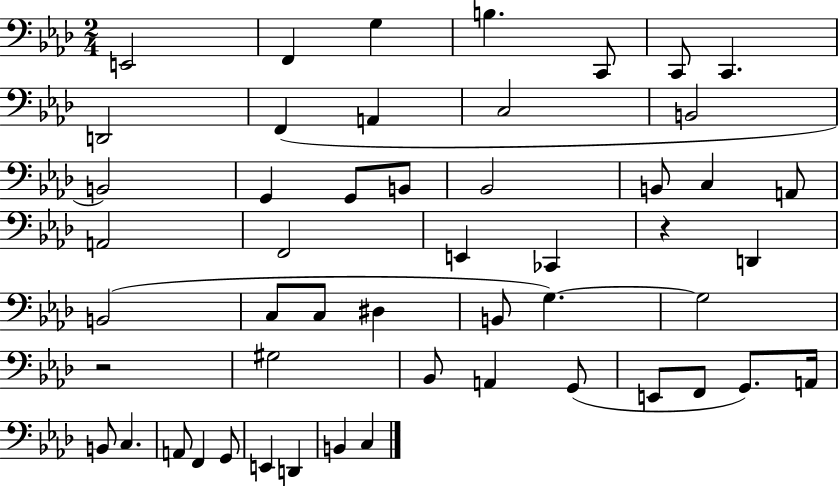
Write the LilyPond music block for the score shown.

{
  \clef bass
  \numericTimeSignature
  \time 2/4
  \key aes \major
  e,2 | f,4 g4 | b4. c,8 | c,8 c,4. | \break d,2 | f,4( a,4 | c2 | b,2 | \break b,2) | g,4 g,8 b,8 | bes,2 | b,8 c4 a,8 | \break a,2 | f,2 | e,4 ces,4 | r4 d,4 | \break b,2( | c8 c8 dis4 | b,8 g4.~) | g2 | \break r2 | gis2 | bes,8 a,4 g,8( | e,8 f,8 g,8.) a,16 | \break b,8 c4. | a,8 f,4 g,8 | e,4 d,4 | b,4 c4 | \break \bar "|."
}